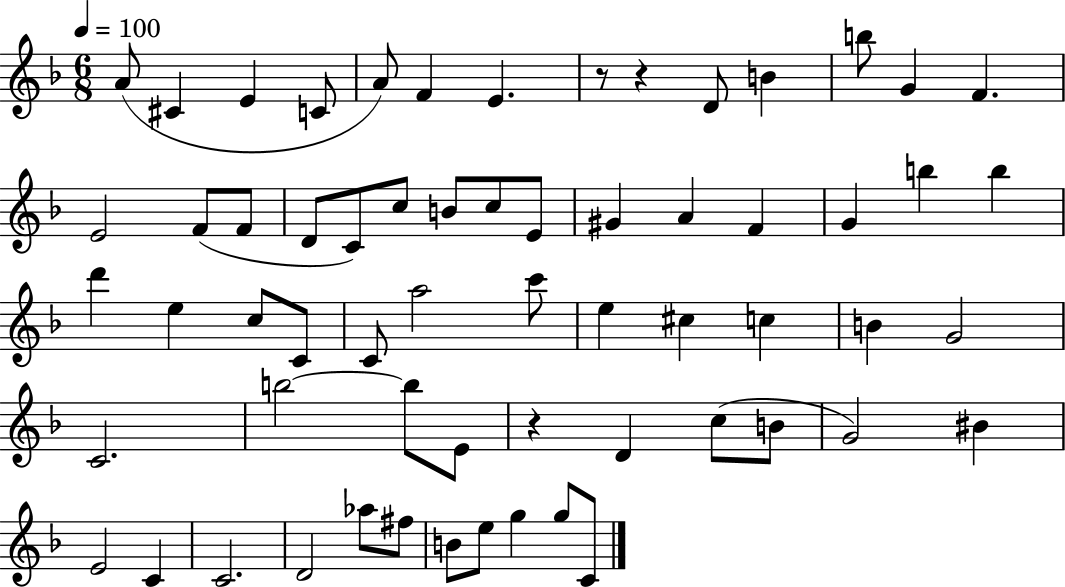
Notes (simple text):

A4/e C#4/q E4/q C4/e A4/e F4/q E4/q. R/e R/q D4/e B4/q B5/e G4/q F4/q. E4/h F4/e F4/e D4/e C4/e C5/e B4/e C5/e E4/e G#4/q A4/q F4/q G4/q B5/q B5/q D6/q E5/q C5/e C4/e C4/e A5/h C6/e E5/q C#5/q C5/q B4/q G4/h C4/h. B5/h B5/e E4/e R/q D4/q C5/e B4/e G4/h B#4/q E4/h C4/q C4/h. D4/h Ab5/e F#5/e B4/e E5/e G5/q G5/e C4/e